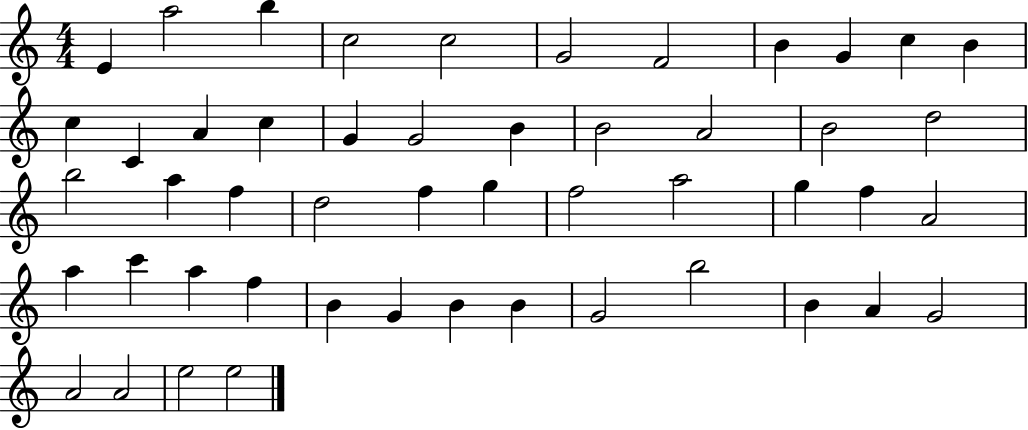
E4/q A5/h B5/q C5/h C5/h G4/h F4/h B4/q G4/q C5/q B4/q C5/q C4/q A4/q C5/q G4/q G4/h B4/q B4/h A4/h B4/h D5/h B5/h A5/q F5/q D5/h F5/q G5/q F5/h A5/h G5/q F5/q A4/h A5/q C6/q A5/q F5/q B4/q G4/q B4/q B4/q G4/h B5/h B4/q A4/q G4/h A4/h A4/h E5/h E5/h